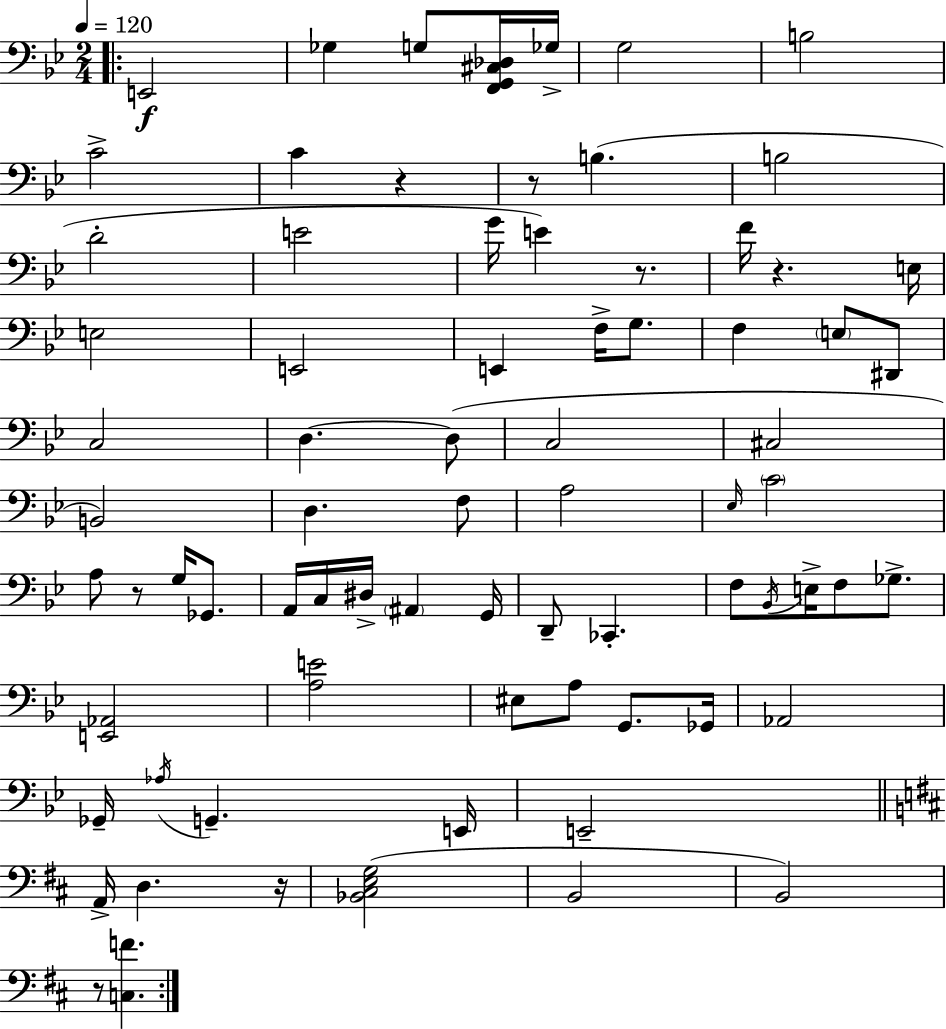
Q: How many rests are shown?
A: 7